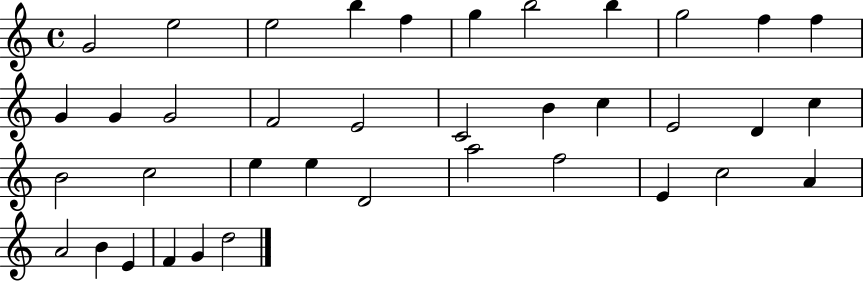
G4/h E5/h E5/h B5/q F5/q G5/q B5/h B5/q G5/h F5/q F5/q G4/q G4/q G4/h F4/h E4/h C4/h B4/q C5/q E4/h D4/q C5/q B4/h C5/h E5/q E5/q D4/h A5/h F5/h E4/q C5/h A4/q A4/h B4/q E4/q F4/q G4/q D5/h